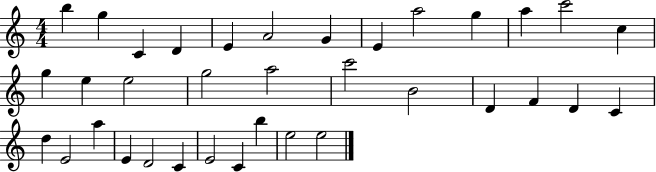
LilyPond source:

{
  \clef treble
  \numericTimeSignature
  \time 4/4
  \key c \major
  b''4 g''4 c'4 d'4 | e'4 a'2 g'4 | e'4 a''2 g''4 | a''4 c'''2 c''4 | \break g''4 e''4 e''2 | g''2 a''2 | c'''2 b'2 | d'4 f'4 d'4 c'4 | \break d''4 e'2 a''4 | e'4 d'2 c'4 | e'2 c'4 b''4 | e''2 e''2 | \break \bar "|."
}